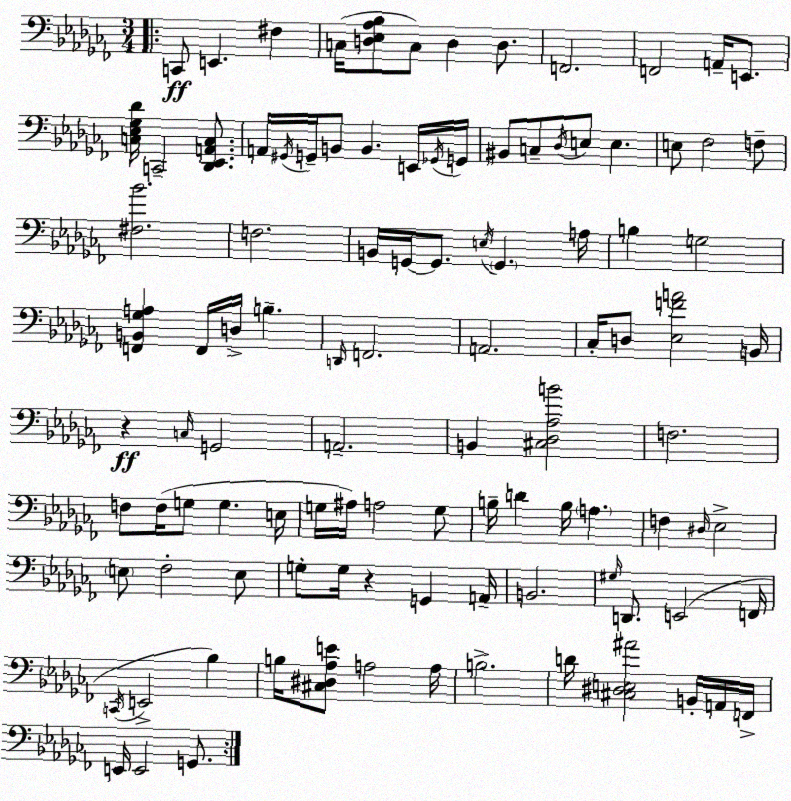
X:1
T:
M:3/4
L:1/8
K:Abm clef=bass
|: !ff!=C,, =E,,3 ^F,2 | (=C,/2 [=D,E,A,B,] =C,) =D,2 =D,3/2 | =F,,6 | =F,,4 !tenuto!=A,,/2 =E,,3/2 |
[=C,E,G,D]/2 !tenuto!=C,,4 [D,,E,,=A,,=C,]3/2 | =A,,/2 {/^G,,/2} !tenuto!=G,,/2 =B,, =B,,3 =E,,/2 {/_G,,/2} =G,,/2 | ^B,, !tenuto!=C, {/D,/2} =E, =E,3 | =E, F,4 !tenuto!=F, |
[^F,B]6 | =F,6 | =B,,/2 =G,,/2- =G,,3/2 {/=E,/2} =G,,3 =A,/2 | =B,2 =G,4 |
[=F,,=B,,G,=A,]2 =F,,/2 !accent!=D,/2 !tenuto!=B,3 | {=D,,/2} =F,,6 | =A,,6 | .C,/2 =D, [E,=F=A]4 =B,,/2 |
!ff!z2 {=C,/2} =G,,4 | !tenuto!=A,,6 | =B,,2 [^C,D,A,=B]4 | =F,6 |
=F, (=F,/2 =G, =G,3 =E,/2 | =G,/2 ^A,/2) =A,4 =G, | !tenuto!=B,/2 =D2 =B,/2 =A,3 | =F,2 {^D,/2} !accent!E,4 |
=E, .F,4 =E, | .=G, =G,/2 z2 =G,,2 !tenuto!=A,,/2 | =B,,6 | {^G,/2} =D,,3/2 (=E,,4 =F,,/2 |
{/=C,,/2} !accent!=E,,4 B,2) | =B,/2 [^C,^D,A,=E] =A,4 =A,/2 | !accent!=B,6 | =D/2 [^C,^D,=E,^A]4 .=B,,/2 =A,,/2 !accent!=F,,/2 |
=E,,/2 =E,,4 =G,,3/2 :|